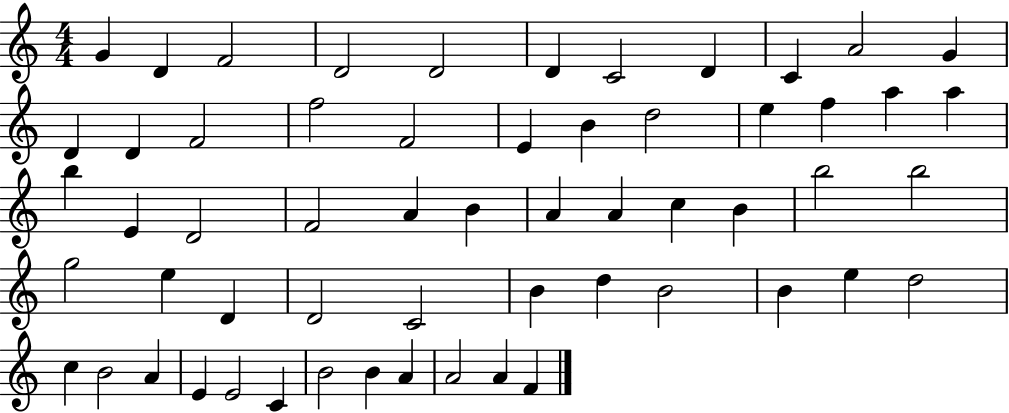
G4/q D4/q F4/h D4/h D4/h D4/q C4/h D4/q C4/q A4/h G4/q D4/q D4/q F4/h F5/h F4/h E4/q B4/q D5/h E5/q F5/q A5/q A5/q B5/q E4/q D4/h F4/h A4/q B4/q A4/q A4/q C5/q B4/q B5/h B5/h G5/h E5/q D4/q D4/h C4/h B4/q D5/q B4/h B4/q E5/q D5/h C5/q B4/h A4/q E4/q E4/h C4/q B4/h B4/q A4/q A4/h A4/q F4/q